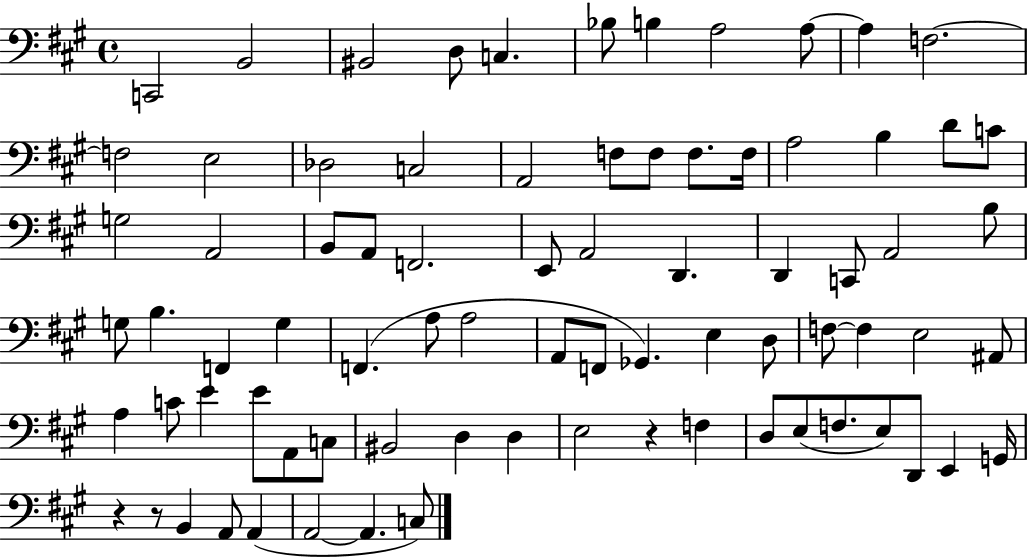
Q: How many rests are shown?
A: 3